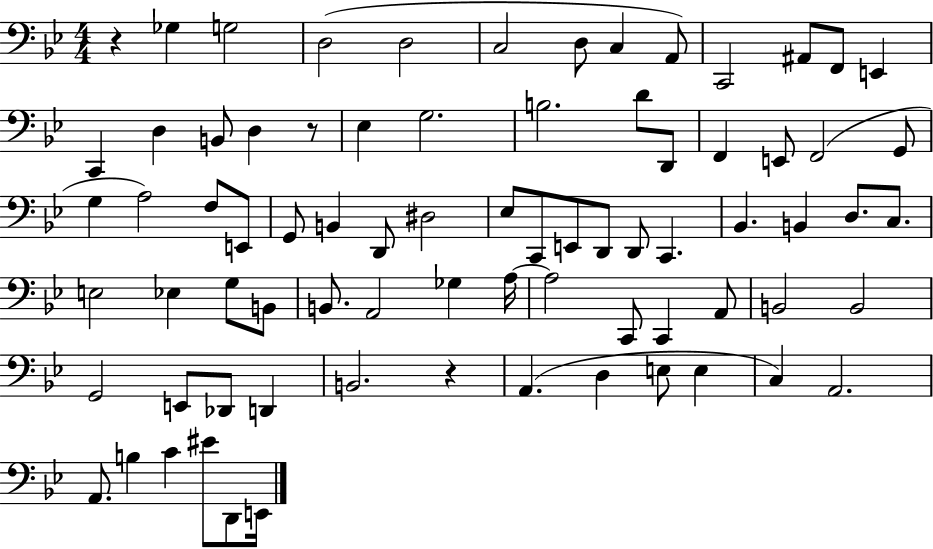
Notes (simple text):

R/q Gb3/q G3/h D3/h D3/h C3/h D3/e C3/q A2/e C2/h A#2/e F2/e E2/q C2/q D3/q B2/e D3/q R/e Eb3/q G3/h. B3/h. D4/e D2/e F2/q E2/e F2/h G2/e G3/q A3/h F3/e E2/e G2/e B2/q D2/e D#3/h Eb3/e C2/e E2/e D2/e D2/e C2/q. Bb2/q. B2/q D3/e. C3/e. E3/h Eb3/q G3/e B2/e B2/e. A2/h Gb3/q A3/s A3/h C2/e C2/q A2/e B2/h B2/h G2/h E2/e Db2/e D2/q B2/h. R/q A2/q. D3/q E3/e E3/q C3/q A2/h. A2/e. B3/q C4/q E#4/e D2/e E2/s